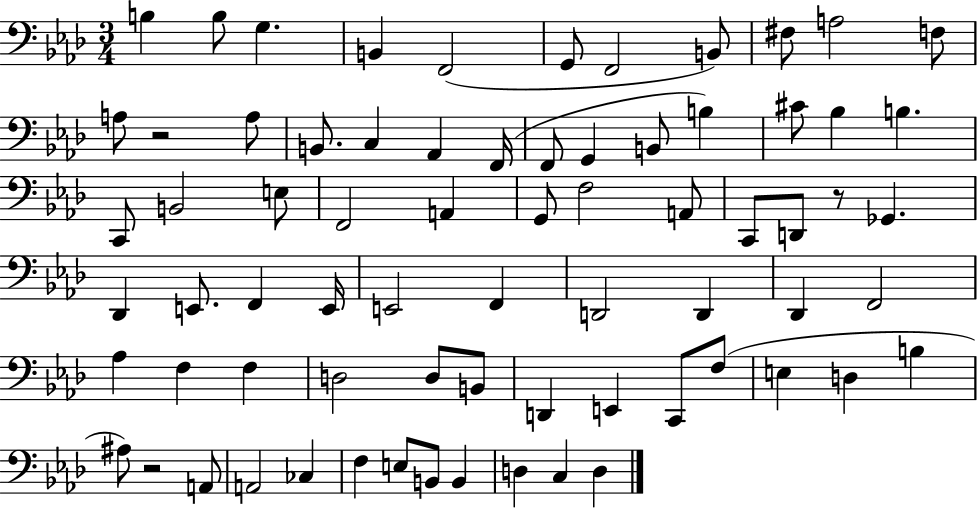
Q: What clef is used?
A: bass